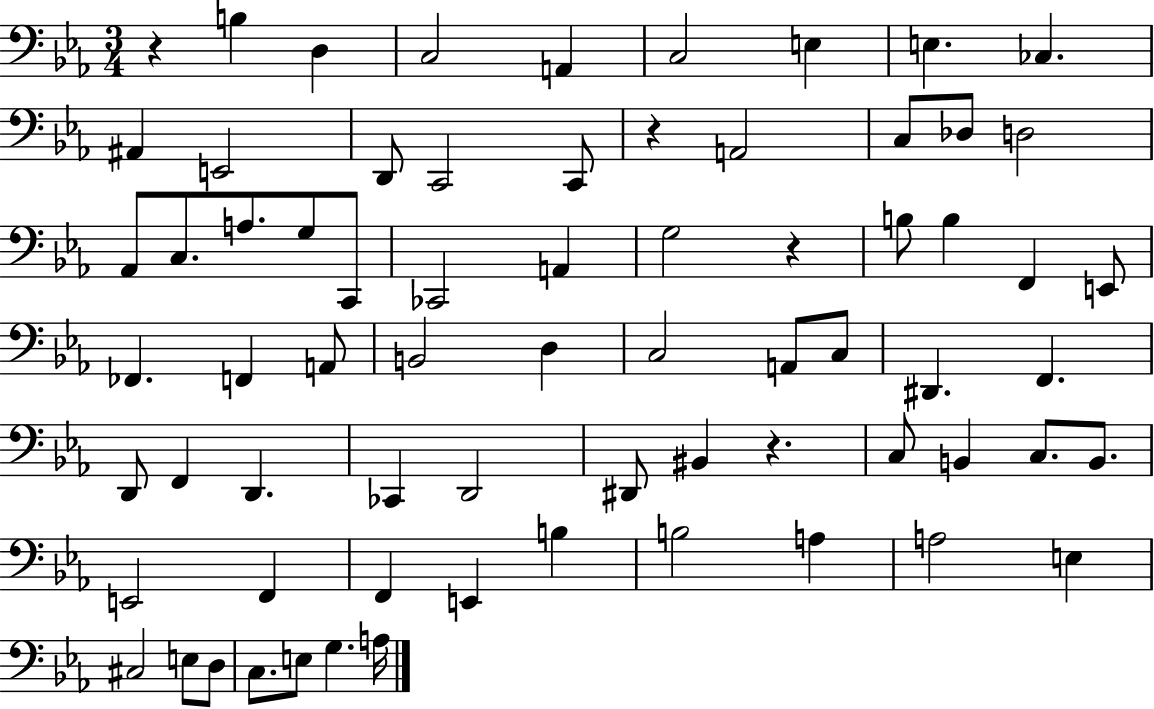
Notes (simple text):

R/q B3/q D3/q C3/h A2/q C3/h E3/q E3/q. Cb3/q. A#2/q E2/h D2/e C2/h C2/e R/q A2/h C3/e Db3/e D3/h Ab2/e C3/e. A3/e. G3/e C2/e Cb2/h A2/q G3/h R/q B3/e B3/q F2/q E2/e Fb2/q. F2/q A2/e B2/h D3/q C3/h A2/e C3/e D#2/q. F2/q. D2/e F2/q D2/q. Cb2/q D2/h D#2/e B#2/q R/q. C3/e B2/q C3/e. B2/e. E2/h F2/q F2/q E2/q B3/q B3/h A3/q A3/h E3/q C#3/h E3/e D3/e C3/e. E3/e G3/q. A3/s